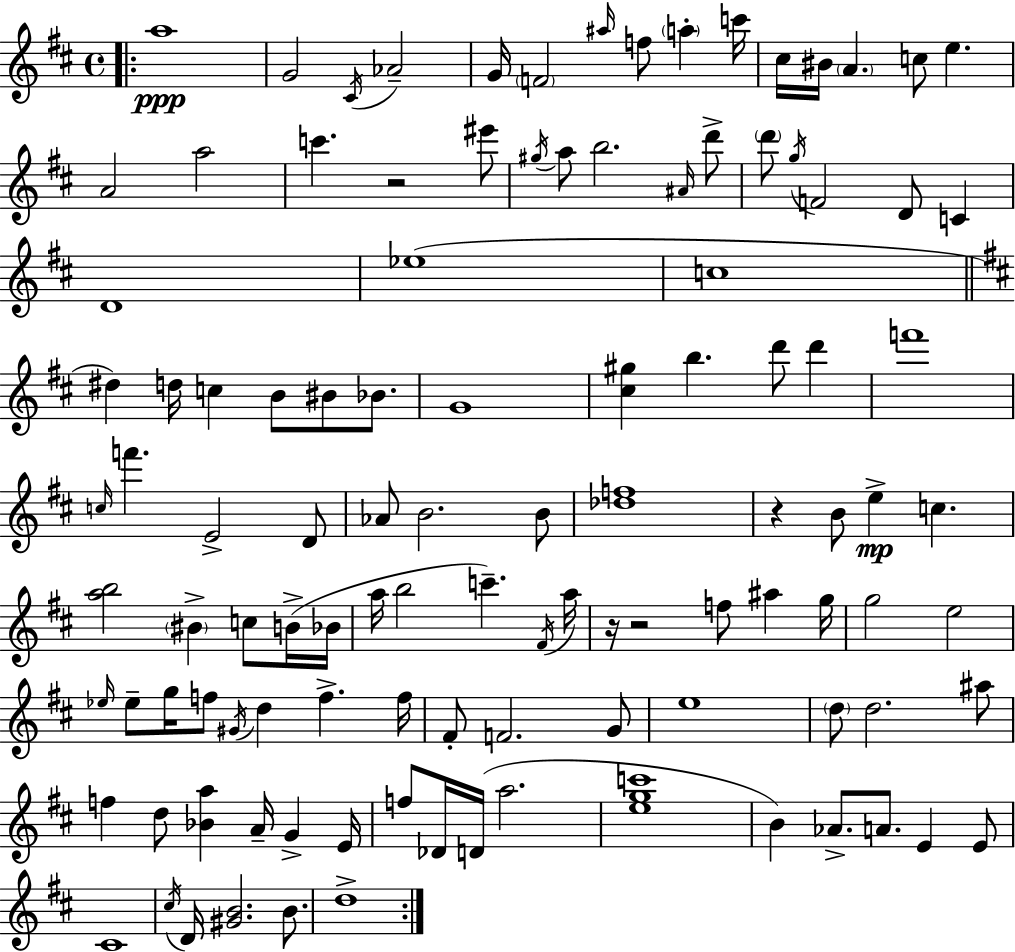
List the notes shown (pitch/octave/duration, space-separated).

A5/w G4/h {C#4/s} Ab4/h G4/s F4/h {A#5/s} F5/e A5/q C6/s C#5/s B#4/s A4/q. C5/e E5/q. A4/h A5/h C6/q. R/h E#6/e {G#5/s} A5/e B5/h. {A#4/s} D6/e D6/e {G5/s} F4/h D4/e C4/q D4/w Eb5/w C5/w D#5/q D5/s C5/q B4/e B#4/e Bb4/e. G4/w [C#5,G#5]/q B5/q. D6/e D6/q F6/w {C5/s} F6/q. E4/h D4/e Ab4/e B4/h. B4/e [Db5,F5]/w R/q B4/e E5/q C5/q. [A5,B5]/h B#4/q C5/e B4/s Bb4/s A5/s B5/h C6/q. {F#4/s} A5/s R/s R/h F5/e A#5/q G5/s G5/h E5/h {Eb5/s} Eb5/e G5/s F5/e {G#4/s} D5/q F5/q. F5/s F#4/e F4/h. G4/e E5/w D5/e D5/h. A#5/e F5/q D5/e [Bb4,A5]/q A4/s G4/q E4/s F5/e Db4/s D4/s A5/h. [E5,G5,C6]/w B4/q Ab4/e. A4/e. E4/q E4/e C#4/w {C#5/s} D4/s [G#4,B4]/h. B4/e. D5/w